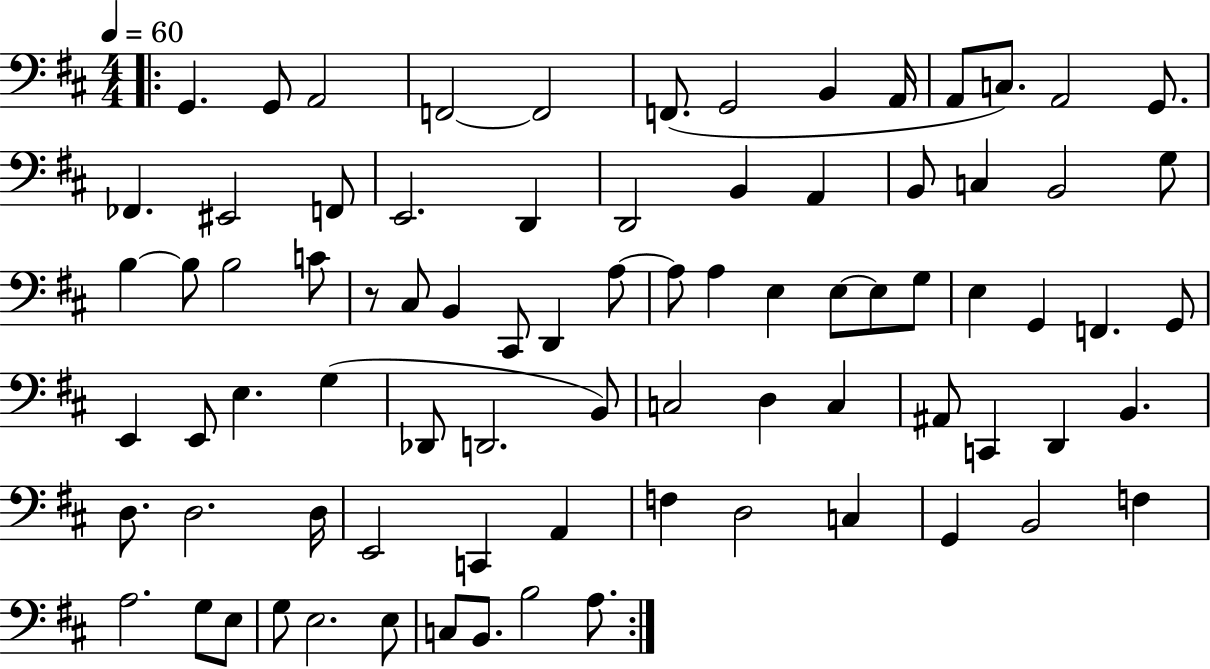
X:1
T:
M:4/4
L:1/8
Q:1/4=60
K:D clef=bass
|: G,,3 G,, A,,4 | =F,,4- =F,,4 | (=F,,3/2 G,,4 B,,2 A,,/2 | A,, =C,3/2) A,,4 G,,3/2 |
_F,,3 ^E,,4 =F,, | E,,6 D,,2 | D,,4 B,,2 A,,2 | B,, =C,2 B,,4 G, |
B,2- B, B,4 =C | z C, B,,2 C,, D,,2 A,- | A, A,2 E,2 E,- E, G, | E,2 G,,2 =F,,3 G,, |
E,,2 E,, E,3 (G,2 | _D,, =D,,6 B,,) | =C,4 D,2 =C,2 | ^A,, =C,,2 D,,2 B,,3 |
D,3/2 D,6 D,/2 | E,,4 =C,,2 A,,2 | =F,2 D,4 =C,2 | G,,2 B,,4 =F,2 |
A,6 G, E, | G, E,6 E, | =C, B,,3/2 B,4 A,3/2 :|